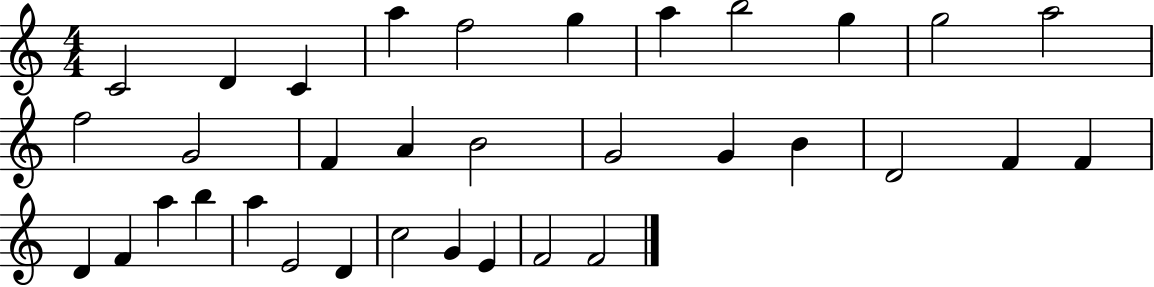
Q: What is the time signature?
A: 4/4